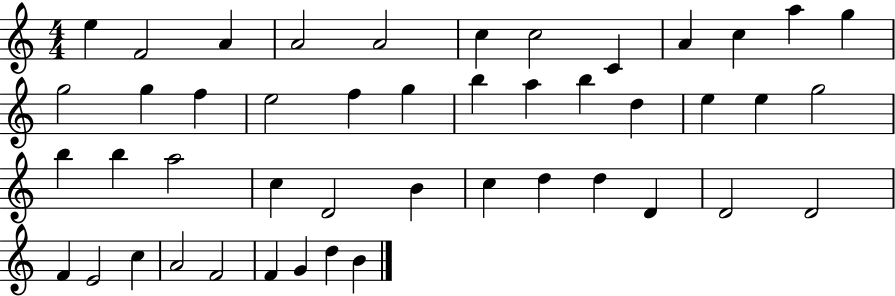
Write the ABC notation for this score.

X:1
T:
M:4/4
L:1/8
K:C
e2 F4 A2 | A4 A4 | c2 c4 C2 | A2 c2 a2 g2 |
g4 g2 f2 | e4 f2 g2 | b2 a2 b2 d2 | e2 e2 g4 |
b2 b2 a4 | c2 D4 B2 | c2 d2 d2 D2 | D4 D4 |
F2 E4 c2 | A4 F4 | F2 G2 d2 B2 |]